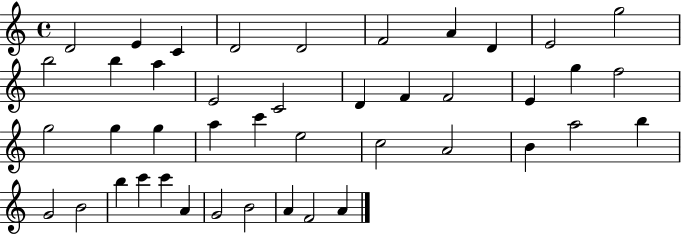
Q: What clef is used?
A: treble